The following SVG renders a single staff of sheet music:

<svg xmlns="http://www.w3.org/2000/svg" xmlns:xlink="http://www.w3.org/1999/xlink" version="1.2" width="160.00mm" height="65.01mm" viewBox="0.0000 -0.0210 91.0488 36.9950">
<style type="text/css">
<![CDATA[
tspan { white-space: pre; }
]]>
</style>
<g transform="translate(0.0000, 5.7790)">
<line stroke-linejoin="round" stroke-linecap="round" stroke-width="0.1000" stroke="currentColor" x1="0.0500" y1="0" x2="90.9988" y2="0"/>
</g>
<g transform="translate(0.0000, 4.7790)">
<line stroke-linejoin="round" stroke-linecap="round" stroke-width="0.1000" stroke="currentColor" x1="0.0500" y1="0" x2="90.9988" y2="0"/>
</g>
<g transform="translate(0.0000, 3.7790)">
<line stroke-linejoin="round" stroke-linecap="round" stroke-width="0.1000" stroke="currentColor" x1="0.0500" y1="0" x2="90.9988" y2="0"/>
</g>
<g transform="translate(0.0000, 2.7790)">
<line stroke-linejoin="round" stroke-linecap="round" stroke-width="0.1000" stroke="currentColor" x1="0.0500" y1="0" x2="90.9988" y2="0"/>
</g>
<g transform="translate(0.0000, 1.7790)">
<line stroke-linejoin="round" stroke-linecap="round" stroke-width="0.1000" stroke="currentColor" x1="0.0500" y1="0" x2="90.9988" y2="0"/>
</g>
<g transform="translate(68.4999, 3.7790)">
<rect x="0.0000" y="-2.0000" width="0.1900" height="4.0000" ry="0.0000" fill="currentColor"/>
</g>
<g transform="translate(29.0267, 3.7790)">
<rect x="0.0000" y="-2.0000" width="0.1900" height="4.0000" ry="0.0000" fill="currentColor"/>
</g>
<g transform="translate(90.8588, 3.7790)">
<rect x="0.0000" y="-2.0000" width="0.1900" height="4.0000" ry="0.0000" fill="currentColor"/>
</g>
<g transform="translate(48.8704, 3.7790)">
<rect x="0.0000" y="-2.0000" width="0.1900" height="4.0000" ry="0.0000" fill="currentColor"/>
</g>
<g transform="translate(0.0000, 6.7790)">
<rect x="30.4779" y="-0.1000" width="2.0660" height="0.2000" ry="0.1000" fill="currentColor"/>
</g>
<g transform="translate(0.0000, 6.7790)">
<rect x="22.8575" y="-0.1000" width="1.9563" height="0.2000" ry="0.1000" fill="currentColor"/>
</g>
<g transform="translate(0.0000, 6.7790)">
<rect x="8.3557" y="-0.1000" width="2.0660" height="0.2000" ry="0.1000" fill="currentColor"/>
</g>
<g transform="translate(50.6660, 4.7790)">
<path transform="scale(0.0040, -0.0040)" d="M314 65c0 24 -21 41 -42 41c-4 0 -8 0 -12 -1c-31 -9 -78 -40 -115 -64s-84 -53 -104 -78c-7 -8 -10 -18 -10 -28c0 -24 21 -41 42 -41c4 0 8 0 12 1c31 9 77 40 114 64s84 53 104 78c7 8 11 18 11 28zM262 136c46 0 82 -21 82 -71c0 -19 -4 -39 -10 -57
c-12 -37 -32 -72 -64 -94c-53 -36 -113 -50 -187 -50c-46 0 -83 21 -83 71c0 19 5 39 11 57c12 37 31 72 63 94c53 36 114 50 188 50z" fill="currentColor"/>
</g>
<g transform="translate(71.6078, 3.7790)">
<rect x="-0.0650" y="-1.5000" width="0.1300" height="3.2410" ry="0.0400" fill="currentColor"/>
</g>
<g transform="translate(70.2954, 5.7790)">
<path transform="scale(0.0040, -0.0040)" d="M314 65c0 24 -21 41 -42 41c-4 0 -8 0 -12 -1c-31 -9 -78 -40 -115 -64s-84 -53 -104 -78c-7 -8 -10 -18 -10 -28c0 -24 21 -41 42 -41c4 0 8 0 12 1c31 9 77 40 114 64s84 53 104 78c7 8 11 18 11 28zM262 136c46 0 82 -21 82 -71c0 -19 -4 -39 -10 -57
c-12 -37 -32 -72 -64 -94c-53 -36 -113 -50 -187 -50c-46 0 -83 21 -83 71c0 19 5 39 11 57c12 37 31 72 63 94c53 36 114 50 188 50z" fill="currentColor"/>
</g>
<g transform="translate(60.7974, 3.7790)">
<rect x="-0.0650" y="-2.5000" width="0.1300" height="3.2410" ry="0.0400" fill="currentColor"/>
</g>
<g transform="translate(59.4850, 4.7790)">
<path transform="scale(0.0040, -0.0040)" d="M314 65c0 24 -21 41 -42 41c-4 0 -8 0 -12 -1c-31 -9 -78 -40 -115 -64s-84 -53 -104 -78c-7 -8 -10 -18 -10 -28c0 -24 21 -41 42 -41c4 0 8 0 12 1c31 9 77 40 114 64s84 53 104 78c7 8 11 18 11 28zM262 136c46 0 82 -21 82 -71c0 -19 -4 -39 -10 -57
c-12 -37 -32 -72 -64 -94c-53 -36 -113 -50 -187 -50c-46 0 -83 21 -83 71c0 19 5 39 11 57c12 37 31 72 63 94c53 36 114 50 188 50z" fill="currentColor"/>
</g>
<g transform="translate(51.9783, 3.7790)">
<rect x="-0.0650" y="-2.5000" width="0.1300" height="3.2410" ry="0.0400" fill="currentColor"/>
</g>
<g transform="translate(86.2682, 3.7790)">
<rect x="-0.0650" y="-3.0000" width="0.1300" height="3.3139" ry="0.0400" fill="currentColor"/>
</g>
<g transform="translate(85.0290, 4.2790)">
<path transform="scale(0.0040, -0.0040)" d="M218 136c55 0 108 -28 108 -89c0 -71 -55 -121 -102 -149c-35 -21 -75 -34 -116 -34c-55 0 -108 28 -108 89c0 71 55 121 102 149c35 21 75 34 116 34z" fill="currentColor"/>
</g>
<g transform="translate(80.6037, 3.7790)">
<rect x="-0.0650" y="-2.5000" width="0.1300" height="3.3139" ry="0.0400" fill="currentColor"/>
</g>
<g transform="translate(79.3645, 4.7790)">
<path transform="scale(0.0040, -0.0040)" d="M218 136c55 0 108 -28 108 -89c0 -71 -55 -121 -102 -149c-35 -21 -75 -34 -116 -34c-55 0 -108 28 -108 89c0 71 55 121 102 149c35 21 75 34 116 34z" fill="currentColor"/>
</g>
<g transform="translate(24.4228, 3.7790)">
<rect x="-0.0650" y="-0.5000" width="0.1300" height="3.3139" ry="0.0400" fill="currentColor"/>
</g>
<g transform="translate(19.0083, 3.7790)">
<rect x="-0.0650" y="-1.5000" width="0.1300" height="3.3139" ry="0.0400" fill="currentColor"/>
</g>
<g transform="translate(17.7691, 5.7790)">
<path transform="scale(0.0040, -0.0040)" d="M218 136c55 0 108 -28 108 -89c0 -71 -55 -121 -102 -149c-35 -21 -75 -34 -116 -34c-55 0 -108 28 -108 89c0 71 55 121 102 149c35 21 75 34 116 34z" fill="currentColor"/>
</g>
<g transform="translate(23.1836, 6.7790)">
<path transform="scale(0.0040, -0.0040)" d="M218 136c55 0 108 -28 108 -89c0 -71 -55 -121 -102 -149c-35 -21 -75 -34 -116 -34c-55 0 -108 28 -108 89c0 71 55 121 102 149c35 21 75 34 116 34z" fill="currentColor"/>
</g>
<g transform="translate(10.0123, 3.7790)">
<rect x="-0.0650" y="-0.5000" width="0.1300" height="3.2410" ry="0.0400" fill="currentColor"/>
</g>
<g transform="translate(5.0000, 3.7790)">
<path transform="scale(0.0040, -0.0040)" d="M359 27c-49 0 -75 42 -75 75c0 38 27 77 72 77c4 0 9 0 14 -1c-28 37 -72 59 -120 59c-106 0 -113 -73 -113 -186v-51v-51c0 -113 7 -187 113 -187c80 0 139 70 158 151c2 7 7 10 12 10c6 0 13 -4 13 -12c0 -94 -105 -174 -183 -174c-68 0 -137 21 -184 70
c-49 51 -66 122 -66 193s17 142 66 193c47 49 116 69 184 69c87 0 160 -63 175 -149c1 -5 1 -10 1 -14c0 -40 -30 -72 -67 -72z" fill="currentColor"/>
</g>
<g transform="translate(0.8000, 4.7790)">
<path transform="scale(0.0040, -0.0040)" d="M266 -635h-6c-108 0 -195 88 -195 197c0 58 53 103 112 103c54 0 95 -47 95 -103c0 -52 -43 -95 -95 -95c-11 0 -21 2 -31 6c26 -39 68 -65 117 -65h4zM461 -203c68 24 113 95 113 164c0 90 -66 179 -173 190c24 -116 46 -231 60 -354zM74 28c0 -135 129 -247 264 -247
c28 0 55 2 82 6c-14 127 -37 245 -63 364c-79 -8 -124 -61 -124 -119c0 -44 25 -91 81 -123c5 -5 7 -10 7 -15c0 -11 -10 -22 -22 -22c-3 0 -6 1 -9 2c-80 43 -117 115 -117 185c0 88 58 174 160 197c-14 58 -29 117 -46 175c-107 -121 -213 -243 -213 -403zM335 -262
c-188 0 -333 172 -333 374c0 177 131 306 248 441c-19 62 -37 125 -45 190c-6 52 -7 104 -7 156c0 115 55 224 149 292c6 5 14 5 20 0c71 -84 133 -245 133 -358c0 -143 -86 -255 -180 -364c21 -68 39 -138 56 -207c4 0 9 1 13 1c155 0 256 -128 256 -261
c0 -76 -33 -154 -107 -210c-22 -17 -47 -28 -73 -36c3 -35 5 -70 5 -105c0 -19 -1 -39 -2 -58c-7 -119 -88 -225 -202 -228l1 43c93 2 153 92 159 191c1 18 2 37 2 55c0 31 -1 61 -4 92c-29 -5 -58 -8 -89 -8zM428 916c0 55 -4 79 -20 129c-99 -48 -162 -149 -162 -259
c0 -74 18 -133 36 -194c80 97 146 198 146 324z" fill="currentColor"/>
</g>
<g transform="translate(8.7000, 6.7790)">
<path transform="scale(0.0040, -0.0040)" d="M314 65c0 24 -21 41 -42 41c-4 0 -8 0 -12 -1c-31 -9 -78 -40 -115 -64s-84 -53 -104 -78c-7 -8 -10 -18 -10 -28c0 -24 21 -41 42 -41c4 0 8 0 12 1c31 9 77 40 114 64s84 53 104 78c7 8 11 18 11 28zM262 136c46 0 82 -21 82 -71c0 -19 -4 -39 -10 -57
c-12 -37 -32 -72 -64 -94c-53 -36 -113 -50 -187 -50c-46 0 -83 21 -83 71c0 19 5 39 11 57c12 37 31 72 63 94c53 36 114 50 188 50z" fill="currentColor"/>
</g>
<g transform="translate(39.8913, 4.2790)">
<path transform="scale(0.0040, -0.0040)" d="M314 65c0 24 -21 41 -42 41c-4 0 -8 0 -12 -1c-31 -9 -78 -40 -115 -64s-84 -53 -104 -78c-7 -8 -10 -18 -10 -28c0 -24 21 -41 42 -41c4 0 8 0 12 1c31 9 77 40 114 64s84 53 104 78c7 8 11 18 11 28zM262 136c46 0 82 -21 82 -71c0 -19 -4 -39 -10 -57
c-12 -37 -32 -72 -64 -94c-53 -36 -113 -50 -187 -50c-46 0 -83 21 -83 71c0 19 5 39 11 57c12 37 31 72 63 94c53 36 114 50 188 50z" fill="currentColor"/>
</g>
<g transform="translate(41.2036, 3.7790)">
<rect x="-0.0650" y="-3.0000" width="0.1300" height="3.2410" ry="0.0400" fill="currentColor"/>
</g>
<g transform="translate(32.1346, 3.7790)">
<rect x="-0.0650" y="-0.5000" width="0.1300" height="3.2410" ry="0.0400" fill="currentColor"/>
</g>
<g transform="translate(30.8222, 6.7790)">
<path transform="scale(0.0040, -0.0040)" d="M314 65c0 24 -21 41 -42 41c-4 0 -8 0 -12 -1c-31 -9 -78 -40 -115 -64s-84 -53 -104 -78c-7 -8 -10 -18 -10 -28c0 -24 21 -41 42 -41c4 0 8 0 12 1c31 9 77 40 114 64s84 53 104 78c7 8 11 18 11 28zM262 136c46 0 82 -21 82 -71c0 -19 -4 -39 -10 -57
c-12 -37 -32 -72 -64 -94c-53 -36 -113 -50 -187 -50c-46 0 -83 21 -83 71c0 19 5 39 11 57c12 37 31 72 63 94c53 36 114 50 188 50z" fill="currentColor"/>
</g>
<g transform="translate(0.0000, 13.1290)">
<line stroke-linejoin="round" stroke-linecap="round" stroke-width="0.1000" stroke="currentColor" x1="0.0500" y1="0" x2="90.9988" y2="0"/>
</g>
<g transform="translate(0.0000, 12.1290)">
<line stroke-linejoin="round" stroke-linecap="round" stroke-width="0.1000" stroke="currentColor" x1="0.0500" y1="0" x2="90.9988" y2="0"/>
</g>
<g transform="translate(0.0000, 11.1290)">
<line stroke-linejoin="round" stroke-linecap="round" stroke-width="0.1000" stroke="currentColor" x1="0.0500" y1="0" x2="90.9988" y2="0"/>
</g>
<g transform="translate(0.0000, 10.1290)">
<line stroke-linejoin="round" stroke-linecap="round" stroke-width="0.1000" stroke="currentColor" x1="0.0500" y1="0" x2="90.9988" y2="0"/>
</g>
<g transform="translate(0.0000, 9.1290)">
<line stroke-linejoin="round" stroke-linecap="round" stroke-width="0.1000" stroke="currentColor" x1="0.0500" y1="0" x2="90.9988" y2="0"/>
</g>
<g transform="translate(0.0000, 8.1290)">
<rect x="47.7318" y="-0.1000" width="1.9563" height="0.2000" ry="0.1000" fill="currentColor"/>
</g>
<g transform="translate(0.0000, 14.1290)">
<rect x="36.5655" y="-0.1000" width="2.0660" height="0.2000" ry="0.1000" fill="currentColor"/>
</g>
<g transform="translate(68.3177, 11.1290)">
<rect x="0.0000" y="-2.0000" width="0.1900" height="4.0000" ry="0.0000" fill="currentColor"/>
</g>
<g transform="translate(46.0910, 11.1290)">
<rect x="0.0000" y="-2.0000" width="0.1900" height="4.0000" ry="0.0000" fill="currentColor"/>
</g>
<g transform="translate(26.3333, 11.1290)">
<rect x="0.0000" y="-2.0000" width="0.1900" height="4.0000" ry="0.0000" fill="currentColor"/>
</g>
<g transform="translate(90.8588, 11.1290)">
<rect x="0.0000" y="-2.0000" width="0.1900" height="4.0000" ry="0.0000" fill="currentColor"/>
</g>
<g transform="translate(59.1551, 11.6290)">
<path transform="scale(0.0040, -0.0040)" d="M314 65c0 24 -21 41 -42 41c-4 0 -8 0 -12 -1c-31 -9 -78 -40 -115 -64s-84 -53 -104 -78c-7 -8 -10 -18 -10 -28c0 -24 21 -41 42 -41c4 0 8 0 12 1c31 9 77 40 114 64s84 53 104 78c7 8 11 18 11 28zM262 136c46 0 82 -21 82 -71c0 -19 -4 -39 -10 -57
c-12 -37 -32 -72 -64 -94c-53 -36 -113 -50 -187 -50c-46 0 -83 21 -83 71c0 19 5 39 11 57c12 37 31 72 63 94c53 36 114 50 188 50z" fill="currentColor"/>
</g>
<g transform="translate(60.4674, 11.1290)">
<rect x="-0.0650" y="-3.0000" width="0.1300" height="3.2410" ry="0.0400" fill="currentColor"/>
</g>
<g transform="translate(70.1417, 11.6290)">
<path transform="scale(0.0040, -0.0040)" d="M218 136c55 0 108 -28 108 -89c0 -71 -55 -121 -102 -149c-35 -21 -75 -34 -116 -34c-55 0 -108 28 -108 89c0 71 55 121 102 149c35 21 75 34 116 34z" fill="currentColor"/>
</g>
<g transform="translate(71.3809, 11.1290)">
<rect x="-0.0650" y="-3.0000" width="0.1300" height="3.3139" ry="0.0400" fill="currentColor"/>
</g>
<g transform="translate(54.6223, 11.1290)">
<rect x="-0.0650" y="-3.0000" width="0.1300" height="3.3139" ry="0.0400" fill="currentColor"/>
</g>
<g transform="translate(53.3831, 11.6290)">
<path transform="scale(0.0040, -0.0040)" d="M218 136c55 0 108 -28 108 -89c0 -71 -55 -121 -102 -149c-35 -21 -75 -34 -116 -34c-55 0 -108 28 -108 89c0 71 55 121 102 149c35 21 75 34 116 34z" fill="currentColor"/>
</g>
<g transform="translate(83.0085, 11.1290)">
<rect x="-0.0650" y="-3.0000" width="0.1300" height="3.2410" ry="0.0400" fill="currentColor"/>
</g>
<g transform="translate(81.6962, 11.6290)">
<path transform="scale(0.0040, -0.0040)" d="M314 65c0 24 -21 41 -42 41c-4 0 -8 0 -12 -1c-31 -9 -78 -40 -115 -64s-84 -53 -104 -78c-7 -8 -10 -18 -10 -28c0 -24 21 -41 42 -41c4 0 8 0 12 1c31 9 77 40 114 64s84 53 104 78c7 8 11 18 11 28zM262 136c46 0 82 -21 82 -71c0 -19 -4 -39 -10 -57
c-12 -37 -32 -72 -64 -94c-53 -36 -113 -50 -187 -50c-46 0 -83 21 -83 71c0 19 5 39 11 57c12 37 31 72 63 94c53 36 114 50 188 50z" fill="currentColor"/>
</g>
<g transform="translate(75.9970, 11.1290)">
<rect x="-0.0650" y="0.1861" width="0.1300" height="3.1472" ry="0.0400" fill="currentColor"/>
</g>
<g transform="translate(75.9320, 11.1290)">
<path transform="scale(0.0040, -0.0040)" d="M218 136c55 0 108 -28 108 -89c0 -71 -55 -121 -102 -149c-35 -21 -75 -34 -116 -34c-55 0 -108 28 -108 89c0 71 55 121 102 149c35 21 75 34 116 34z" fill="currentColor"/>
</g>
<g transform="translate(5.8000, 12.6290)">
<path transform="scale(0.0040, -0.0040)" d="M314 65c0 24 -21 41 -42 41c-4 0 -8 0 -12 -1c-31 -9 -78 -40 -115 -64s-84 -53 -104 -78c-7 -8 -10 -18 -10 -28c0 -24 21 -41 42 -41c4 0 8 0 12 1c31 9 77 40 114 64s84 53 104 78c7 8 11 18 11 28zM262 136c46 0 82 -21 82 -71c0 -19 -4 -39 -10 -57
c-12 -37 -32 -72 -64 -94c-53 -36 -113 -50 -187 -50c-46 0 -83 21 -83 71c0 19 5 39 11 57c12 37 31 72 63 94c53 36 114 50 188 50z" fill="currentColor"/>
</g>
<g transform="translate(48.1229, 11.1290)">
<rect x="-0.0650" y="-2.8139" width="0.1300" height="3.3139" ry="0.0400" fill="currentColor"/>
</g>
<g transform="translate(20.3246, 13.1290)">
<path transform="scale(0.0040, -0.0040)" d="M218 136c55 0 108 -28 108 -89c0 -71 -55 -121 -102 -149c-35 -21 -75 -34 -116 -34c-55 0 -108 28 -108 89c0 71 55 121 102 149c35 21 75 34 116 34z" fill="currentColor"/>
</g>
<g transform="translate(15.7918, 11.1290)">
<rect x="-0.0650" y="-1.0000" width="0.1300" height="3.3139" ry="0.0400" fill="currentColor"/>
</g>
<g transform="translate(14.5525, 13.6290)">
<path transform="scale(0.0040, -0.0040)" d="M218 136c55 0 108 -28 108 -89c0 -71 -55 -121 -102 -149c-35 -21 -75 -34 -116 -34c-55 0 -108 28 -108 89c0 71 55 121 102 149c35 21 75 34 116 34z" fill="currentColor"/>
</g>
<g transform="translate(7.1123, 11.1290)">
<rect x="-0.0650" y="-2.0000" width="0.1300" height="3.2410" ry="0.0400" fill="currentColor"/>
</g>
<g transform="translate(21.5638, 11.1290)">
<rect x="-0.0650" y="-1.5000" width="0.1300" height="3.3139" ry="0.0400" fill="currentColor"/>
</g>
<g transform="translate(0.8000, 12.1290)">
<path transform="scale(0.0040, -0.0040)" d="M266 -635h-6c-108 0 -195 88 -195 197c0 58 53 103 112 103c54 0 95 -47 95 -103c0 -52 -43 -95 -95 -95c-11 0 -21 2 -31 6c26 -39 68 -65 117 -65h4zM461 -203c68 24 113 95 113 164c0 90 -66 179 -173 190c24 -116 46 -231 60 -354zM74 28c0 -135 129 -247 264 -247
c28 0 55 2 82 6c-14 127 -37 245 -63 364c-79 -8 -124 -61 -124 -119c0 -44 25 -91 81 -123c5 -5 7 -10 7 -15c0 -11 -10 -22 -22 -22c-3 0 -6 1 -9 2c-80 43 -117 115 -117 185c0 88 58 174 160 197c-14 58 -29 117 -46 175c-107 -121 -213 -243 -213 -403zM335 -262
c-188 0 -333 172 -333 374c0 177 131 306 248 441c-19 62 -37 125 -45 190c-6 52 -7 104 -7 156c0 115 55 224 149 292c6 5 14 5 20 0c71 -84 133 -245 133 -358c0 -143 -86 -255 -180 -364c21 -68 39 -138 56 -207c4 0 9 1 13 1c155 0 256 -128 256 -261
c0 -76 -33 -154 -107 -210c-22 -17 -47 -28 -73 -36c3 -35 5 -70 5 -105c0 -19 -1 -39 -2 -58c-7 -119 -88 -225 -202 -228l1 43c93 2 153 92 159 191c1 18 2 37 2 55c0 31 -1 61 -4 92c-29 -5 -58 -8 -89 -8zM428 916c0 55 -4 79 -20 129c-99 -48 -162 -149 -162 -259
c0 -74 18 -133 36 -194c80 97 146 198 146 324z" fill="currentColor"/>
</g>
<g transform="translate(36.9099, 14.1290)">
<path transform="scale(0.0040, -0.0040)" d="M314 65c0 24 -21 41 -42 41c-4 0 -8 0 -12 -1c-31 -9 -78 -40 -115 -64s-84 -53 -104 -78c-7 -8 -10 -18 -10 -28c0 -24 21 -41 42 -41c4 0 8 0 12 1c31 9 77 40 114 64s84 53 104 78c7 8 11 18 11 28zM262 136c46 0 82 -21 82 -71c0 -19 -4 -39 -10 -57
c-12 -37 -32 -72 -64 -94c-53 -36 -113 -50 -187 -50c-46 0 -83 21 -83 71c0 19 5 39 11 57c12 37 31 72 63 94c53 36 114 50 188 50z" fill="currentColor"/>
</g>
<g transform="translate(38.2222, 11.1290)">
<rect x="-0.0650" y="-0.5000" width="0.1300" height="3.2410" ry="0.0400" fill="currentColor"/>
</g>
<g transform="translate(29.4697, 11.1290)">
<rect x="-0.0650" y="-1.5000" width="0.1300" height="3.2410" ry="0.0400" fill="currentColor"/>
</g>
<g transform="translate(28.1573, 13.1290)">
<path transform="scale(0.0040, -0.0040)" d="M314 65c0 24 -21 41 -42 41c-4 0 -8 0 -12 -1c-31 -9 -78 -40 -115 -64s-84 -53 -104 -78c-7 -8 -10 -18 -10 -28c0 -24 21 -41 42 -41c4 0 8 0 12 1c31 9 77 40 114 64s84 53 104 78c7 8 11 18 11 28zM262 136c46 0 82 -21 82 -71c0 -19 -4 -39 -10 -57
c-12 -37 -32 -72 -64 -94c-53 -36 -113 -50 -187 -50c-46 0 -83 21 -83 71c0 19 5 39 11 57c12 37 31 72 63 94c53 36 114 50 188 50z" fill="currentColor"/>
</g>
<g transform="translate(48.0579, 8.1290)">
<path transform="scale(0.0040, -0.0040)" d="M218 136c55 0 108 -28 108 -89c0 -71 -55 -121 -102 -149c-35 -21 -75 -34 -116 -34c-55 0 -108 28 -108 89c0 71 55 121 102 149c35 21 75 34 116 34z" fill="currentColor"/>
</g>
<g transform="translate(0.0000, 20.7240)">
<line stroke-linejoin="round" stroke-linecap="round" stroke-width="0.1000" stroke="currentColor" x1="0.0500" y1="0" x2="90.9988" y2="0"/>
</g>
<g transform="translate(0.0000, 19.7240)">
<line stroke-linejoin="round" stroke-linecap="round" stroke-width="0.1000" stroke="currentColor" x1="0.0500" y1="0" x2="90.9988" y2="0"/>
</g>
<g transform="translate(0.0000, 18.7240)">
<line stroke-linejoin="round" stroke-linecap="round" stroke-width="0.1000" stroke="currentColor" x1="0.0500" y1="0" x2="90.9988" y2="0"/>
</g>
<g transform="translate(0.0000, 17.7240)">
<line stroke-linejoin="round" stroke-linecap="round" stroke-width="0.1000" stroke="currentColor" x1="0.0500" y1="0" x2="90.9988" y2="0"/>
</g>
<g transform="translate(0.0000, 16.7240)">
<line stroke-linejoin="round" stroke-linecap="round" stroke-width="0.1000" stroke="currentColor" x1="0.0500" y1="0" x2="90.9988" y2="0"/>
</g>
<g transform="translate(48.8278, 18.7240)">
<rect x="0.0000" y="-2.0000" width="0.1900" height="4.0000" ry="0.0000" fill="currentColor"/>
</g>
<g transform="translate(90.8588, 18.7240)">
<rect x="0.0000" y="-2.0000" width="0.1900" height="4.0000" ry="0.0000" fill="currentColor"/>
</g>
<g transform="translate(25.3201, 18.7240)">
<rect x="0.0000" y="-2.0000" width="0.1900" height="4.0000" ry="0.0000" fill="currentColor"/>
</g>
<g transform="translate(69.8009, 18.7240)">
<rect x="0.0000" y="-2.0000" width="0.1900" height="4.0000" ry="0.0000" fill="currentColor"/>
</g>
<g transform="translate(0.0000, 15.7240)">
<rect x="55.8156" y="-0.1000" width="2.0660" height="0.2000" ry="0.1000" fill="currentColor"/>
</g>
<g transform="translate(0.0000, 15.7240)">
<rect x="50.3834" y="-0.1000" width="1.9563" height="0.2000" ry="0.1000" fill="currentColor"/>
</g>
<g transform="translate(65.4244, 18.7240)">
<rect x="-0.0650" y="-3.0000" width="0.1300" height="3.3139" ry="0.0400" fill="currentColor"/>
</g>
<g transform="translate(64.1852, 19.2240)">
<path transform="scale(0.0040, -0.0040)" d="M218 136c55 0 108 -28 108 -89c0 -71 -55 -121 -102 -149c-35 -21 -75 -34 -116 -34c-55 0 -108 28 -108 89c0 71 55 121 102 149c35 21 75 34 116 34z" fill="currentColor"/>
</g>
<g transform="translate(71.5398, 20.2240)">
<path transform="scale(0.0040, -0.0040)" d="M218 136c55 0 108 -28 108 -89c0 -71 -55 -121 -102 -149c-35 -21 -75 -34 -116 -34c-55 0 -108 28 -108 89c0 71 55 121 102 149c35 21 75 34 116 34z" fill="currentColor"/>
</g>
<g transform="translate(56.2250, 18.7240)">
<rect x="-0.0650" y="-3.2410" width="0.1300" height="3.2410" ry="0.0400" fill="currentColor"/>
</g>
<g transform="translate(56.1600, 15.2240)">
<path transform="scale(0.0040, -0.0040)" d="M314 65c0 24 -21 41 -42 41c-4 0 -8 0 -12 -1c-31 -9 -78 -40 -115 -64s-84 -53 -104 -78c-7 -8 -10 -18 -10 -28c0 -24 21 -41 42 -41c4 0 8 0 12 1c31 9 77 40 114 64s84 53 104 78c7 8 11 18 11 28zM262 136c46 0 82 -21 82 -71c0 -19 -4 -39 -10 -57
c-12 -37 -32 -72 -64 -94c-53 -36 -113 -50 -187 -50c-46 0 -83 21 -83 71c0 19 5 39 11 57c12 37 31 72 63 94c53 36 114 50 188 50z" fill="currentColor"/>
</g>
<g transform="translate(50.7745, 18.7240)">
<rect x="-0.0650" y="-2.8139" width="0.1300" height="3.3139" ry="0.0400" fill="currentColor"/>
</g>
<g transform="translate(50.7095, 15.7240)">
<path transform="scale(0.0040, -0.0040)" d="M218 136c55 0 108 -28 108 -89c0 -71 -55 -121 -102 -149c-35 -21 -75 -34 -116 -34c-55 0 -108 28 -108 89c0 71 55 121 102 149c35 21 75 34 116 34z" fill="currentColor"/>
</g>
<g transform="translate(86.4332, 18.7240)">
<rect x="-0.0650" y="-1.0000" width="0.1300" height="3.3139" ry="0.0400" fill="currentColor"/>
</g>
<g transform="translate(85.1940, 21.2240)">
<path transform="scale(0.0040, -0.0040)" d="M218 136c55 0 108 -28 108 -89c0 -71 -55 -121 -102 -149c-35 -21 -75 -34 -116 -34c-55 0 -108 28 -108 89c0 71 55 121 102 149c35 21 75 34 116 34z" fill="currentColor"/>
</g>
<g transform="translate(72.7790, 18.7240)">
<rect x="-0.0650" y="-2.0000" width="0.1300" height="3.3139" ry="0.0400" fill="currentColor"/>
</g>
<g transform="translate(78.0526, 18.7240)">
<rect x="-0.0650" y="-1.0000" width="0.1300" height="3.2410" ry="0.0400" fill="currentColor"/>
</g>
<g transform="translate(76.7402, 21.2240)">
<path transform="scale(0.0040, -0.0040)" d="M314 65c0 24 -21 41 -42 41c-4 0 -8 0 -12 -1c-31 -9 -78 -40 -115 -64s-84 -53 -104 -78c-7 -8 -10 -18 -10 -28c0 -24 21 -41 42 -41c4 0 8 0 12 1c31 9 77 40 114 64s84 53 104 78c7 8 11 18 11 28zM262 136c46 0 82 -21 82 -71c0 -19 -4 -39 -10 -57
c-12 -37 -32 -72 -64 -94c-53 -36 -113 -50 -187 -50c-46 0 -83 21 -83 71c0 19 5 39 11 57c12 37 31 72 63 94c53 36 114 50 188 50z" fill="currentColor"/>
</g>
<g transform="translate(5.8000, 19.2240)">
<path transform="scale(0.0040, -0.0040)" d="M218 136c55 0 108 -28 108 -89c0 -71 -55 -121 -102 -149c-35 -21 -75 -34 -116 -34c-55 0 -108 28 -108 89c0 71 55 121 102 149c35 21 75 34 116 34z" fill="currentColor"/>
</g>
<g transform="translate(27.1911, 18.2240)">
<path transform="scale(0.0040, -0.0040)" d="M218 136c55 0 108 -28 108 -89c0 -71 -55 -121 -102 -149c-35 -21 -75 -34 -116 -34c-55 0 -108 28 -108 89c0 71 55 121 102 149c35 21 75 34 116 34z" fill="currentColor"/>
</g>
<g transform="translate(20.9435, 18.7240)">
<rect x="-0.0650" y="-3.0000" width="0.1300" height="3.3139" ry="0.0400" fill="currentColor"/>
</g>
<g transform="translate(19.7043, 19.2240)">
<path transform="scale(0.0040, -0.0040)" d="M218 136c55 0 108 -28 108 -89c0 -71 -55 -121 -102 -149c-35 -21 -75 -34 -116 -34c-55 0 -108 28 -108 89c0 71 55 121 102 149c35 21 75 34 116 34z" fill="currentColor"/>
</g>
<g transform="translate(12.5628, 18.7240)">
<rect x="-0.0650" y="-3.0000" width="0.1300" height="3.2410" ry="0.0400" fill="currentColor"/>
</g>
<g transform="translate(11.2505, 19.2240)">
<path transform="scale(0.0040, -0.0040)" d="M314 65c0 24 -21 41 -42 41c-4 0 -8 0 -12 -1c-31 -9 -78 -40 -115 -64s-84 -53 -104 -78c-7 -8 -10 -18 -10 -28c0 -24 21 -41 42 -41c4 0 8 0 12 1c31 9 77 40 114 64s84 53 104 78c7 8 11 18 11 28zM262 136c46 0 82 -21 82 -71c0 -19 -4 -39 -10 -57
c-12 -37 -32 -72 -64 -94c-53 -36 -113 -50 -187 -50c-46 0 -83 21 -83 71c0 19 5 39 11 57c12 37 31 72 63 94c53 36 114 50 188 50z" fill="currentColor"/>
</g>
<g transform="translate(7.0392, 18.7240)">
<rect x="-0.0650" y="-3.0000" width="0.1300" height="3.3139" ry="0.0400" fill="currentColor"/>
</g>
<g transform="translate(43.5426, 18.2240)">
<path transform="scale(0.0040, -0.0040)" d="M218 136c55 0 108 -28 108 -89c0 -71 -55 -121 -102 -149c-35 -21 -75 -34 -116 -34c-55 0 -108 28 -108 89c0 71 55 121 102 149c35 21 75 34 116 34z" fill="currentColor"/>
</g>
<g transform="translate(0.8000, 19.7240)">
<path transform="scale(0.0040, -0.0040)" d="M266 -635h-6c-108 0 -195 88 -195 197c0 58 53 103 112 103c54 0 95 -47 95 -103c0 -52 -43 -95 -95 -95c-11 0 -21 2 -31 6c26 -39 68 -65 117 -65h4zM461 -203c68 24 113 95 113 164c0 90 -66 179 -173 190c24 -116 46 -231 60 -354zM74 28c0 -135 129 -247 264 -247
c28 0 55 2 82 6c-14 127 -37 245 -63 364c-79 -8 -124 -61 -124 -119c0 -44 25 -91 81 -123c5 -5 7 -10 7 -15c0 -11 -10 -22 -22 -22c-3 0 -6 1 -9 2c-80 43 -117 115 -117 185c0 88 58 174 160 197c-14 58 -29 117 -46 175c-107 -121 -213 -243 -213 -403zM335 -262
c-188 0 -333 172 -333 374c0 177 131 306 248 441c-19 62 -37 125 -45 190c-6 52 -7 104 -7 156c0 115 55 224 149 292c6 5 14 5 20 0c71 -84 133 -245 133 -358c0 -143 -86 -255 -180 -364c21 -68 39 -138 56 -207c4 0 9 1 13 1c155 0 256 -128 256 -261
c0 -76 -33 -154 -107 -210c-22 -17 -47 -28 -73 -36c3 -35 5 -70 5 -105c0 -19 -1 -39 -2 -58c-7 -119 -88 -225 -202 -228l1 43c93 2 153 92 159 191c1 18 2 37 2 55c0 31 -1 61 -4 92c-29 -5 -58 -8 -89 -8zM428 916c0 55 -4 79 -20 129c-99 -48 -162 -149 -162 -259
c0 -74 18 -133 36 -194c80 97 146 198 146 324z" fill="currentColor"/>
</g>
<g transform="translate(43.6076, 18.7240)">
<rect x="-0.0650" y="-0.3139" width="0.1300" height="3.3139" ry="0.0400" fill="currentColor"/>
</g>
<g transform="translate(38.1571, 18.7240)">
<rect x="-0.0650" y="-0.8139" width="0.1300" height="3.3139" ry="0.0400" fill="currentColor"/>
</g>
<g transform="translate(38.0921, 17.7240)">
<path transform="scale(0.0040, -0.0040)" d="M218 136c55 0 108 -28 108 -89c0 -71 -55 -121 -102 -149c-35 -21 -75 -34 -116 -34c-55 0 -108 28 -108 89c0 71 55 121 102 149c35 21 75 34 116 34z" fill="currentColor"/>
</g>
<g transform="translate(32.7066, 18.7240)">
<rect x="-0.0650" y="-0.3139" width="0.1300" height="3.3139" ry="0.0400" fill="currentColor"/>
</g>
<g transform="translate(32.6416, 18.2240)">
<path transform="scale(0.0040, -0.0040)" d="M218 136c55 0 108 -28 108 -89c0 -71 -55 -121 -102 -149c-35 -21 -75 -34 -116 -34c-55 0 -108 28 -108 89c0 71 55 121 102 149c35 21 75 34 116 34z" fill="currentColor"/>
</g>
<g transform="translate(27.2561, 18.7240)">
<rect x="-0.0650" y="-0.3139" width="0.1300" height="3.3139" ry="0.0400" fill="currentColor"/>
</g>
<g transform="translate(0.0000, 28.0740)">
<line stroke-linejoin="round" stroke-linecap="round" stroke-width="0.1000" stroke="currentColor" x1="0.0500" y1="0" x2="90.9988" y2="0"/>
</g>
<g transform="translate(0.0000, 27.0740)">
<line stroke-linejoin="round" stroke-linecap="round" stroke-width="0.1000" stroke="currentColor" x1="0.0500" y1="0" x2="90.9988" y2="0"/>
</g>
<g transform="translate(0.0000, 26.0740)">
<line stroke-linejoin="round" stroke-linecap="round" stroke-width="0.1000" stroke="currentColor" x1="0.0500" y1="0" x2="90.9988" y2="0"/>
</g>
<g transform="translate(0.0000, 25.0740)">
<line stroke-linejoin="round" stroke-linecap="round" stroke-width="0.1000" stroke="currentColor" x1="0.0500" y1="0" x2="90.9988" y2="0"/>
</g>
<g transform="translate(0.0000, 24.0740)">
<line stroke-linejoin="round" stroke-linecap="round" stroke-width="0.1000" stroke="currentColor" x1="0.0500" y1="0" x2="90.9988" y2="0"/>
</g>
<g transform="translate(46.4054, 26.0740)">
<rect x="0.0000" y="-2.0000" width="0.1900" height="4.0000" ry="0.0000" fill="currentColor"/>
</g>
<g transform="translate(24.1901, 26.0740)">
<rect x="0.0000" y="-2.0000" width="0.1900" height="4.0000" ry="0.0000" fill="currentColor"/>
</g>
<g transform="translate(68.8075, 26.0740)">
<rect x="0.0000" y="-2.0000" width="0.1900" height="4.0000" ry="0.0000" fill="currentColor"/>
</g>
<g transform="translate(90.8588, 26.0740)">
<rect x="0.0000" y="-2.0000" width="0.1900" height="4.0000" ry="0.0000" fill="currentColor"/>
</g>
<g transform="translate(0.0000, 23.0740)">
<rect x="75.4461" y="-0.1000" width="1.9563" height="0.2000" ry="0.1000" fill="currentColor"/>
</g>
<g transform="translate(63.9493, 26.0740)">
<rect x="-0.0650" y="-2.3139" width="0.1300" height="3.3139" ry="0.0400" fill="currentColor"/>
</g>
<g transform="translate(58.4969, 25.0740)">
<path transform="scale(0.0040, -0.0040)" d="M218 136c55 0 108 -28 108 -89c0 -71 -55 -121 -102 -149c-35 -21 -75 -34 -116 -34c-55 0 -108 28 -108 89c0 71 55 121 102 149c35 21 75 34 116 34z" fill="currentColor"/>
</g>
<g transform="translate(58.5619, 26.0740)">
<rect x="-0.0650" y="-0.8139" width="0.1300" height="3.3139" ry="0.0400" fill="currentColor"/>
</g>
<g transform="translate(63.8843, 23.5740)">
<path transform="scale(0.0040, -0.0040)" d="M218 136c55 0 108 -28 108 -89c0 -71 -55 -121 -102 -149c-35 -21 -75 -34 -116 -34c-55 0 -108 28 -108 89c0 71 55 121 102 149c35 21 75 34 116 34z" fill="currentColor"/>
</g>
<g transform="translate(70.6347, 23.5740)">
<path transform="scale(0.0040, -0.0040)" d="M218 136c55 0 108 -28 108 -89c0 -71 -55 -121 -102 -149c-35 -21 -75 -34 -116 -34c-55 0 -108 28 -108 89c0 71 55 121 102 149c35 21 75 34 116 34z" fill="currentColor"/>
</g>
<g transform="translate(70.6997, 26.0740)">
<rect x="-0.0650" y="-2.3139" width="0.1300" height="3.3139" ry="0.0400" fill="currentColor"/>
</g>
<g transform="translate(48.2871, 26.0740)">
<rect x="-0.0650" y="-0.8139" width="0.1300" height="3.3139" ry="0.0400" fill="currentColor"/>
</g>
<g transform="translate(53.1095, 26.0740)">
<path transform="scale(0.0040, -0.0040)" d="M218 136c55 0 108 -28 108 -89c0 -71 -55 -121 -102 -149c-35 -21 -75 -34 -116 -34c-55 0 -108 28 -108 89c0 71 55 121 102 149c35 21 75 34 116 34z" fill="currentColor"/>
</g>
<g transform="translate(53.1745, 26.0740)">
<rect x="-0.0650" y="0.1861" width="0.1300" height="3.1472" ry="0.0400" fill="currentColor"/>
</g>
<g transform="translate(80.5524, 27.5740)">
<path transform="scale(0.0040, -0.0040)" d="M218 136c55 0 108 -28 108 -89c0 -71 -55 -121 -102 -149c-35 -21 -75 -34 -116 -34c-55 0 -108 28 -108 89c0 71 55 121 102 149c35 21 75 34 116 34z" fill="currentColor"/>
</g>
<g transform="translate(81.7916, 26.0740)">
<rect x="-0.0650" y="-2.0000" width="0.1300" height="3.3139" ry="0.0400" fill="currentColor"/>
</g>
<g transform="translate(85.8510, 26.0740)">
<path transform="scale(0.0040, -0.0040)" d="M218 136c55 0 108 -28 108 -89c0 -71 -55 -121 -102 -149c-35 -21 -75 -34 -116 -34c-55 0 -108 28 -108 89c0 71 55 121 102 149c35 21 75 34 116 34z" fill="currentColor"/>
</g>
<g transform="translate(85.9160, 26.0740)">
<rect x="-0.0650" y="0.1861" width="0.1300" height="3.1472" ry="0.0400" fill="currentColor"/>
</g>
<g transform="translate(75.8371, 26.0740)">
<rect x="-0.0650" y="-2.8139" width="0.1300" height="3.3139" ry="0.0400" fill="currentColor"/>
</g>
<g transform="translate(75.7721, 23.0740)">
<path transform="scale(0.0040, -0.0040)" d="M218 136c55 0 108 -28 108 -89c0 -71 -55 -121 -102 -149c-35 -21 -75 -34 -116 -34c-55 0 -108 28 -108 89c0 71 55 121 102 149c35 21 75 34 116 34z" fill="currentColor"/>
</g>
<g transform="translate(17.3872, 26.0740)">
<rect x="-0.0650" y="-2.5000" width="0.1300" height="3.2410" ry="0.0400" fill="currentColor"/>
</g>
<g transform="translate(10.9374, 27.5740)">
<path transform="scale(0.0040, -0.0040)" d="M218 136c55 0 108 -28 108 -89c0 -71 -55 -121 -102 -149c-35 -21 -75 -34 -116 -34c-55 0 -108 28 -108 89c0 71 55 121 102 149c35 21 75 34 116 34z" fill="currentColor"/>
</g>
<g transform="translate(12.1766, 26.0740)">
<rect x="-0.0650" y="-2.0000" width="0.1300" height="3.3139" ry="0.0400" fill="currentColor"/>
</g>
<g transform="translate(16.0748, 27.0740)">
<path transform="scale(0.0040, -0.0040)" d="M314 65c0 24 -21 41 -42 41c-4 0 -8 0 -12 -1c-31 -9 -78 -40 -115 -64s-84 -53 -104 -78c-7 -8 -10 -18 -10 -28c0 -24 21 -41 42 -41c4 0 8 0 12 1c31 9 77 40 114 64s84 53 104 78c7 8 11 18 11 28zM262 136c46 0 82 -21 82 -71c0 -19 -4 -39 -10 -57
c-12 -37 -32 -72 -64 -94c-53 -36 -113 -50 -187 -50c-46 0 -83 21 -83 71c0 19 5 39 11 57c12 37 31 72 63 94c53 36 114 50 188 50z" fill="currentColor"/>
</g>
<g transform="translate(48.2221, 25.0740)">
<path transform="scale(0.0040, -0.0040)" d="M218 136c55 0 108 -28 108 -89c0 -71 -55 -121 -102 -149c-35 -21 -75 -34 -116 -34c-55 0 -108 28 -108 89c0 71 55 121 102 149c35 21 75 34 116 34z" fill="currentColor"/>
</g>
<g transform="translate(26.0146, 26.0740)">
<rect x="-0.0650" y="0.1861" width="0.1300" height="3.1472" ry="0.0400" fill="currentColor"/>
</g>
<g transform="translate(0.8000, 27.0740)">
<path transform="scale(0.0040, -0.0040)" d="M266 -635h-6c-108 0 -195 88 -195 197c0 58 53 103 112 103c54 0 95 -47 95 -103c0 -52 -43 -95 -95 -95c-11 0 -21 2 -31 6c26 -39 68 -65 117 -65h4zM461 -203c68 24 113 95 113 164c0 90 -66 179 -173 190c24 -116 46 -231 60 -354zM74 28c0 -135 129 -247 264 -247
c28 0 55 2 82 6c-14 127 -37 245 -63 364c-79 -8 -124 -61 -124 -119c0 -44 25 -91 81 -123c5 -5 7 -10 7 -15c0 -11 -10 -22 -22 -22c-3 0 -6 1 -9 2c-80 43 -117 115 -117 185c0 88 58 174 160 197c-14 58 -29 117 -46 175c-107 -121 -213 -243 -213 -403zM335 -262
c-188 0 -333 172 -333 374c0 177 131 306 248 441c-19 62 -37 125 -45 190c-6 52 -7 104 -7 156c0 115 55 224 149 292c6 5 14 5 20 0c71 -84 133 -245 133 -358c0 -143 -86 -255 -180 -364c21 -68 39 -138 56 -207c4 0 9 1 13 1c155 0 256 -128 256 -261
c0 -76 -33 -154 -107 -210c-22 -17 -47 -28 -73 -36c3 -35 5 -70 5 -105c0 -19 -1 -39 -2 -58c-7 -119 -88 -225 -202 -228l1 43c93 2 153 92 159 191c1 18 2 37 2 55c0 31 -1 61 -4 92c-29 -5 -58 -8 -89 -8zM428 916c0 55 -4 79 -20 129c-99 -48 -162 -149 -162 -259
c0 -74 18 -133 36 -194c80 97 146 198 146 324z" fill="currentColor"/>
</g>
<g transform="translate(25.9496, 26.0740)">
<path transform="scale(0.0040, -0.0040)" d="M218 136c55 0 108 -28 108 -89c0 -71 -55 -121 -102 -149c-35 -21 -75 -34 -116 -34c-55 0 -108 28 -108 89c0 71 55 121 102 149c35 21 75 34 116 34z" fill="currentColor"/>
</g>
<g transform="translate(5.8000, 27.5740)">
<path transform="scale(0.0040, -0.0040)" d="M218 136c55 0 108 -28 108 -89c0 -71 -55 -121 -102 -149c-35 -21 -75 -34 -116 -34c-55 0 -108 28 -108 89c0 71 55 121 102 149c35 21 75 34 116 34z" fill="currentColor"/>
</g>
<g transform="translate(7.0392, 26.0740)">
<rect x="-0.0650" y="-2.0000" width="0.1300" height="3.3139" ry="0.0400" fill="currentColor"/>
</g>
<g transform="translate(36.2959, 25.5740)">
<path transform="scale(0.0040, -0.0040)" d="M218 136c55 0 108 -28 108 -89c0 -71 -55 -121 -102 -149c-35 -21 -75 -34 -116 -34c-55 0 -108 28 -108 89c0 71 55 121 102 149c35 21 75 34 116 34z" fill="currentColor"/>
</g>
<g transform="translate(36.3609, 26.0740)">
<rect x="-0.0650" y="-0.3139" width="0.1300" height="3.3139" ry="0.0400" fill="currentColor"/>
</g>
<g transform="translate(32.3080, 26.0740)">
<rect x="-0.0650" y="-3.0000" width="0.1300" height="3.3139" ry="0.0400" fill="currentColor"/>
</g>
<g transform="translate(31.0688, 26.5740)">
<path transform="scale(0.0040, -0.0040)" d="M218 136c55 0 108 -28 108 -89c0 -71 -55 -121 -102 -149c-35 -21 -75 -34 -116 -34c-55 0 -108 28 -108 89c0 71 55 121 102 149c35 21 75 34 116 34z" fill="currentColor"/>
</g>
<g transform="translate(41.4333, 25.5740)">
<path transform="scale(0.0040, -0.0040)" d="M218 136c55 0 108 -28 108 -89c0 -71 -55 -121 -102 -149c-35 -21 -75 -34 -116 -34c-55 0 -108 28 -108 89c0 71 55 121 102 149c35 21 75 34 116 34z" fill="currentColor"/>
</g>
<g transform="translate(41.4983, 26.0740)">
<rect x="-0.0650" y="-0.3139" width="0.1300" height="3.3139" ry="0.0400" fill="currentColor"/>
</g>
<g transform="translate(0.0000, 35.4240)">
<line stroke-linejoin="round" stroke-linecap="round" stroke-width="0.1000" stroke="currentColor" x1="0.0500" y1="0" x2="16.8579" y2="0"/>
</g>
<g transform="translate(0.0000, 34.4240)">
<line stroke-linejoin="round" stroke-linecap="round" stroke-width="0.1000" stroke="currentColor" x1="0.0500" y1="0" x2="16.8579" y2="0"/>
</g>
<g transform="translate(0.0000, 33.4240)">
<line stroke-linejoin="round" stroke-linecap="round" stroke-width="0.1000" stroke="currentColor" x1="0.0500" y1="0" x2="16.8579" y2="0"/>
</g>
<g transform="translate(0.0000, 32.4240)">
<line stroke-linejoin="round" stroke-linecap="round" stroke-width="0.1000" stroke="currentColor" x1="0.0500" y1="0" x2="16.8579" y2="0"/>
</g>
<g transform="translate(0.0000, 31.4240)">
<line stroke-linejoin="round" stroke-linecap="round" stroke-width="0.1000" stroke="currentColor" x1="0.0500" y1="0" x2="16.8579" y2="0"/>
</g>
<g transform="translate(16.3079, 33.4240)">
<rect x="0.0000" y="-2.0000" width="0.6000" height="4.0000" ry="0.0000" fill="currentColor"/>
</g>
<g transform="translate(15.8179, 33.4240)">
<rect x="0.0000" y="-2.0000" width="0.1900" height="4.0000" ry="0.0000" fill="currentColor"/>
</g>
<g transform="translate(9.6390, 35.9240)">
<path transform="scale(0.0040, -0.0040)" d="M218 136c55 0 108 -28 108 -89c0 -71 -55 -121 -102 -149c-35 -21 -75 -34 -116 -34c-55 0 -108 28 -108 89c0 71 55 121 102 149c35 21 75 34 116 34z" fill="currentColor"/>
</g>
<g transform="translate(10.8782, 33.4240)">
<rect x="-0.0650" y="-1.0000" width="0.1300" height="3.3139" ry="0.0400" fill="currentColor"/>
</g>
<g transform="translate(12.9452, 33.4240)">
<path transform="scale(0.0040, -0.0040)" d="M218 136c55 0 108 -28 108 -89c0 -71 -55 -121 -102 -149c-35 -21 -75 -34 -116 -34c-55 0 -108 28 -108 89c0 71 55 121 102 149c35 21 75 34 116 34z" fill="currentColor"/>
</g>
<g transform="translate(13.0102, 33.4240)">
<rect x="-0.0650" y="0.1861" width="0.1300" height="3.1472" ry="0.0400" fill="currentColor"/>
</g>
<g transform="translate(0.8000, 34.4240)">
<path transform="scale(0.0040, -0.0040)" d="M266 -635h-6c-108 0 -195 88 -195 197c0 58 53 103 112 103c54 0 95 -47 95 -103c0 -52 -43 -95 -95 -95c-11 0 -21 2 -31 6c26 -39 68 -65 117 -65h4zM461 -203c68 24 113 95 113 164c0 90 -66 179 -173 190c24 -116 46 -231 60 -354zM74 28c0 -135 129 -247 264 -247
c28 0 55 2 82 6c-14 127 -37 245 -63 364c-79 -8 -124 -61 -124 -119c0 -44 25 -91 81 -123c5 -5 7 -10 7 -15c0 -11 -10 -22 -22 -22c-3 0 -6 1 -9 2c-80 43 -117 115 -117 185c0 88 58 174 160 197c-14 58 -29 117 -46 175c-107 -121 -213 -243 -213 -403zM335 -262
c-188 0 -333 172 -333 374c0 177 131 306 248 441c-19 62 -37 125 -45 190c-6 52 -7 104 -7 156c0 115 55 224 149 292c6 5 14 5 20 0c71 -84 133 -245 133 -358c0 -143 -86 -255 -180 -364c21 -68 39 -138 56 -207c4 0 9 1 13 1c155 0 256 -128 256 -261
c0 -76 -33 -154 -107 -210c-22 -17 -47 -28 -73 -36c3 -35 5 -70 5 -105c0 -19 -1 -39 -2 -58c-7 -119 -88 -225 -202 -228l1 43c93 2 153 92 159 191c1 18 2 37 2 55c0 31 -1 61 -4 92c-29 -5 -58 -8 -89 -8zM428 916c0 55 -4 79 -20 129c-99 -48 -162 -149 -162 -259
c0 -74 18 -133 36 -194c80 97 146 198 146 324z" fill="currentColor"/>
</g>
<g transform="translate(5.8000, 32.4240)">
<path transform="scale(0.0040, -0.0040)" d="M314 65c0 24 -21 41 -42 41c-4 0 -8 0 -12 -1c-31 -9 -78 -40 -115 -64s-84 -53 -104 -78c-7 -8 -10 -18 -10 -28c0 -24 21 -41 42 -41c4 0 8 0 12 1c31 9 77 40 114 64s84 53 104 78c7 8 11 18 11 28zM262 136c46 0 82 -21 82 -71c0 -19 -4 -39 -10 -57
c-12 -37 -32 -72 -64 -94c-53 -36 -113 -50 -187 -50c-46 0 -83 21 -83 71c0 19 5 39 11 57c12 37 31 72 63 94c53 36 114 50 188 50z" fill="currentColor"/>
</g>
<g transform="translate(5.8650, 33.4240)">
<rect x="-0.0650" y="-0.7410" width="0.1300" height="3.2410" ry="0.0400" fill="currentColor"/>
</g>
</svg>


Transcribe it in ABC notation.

X:1
T:
M:C
L:1/8
K:C
C4 E2 C2 | C4 A4 | G4 G4 | E4 G2 A2 |
F4 D2 E2 | E4 C4 | a2 A2 A4 | A2 B2 A4 |
A2 A4 A2 | c2 c2 d2 c2 | a2 b4 A2 | F2 D4 D2 |
F2 F2 G4 | B2 A2 c2 c2 | d2 B2 d2 g2 | g2 a2 F2 B2 |
d4 D2 B2 |]